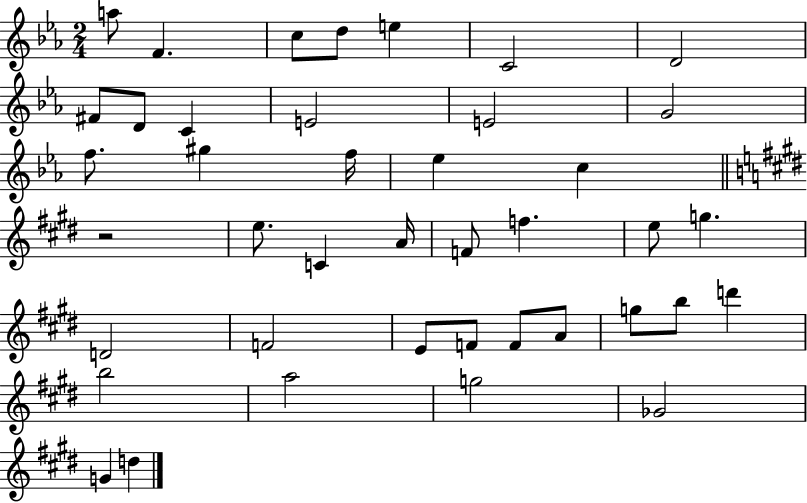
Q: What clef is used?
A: treble